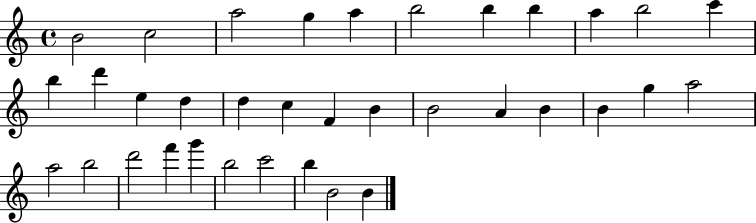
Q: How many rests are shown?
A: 0